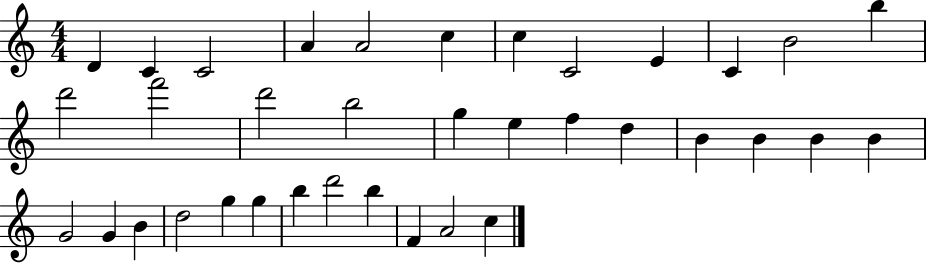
D4/q C4/q C4/h A4/q A4/h C5/q C5/q C4/h E4/q C4/q B4/h B5/q D6/h F6/h D6/h B5/h G5/q E5/q F5/q D5/q B4/q B4/q B4/q B4/q G4/h G4/q B4/q D5/h G5/q G5/q B5/q D6/h B5/q F4/q A4/h C5/q